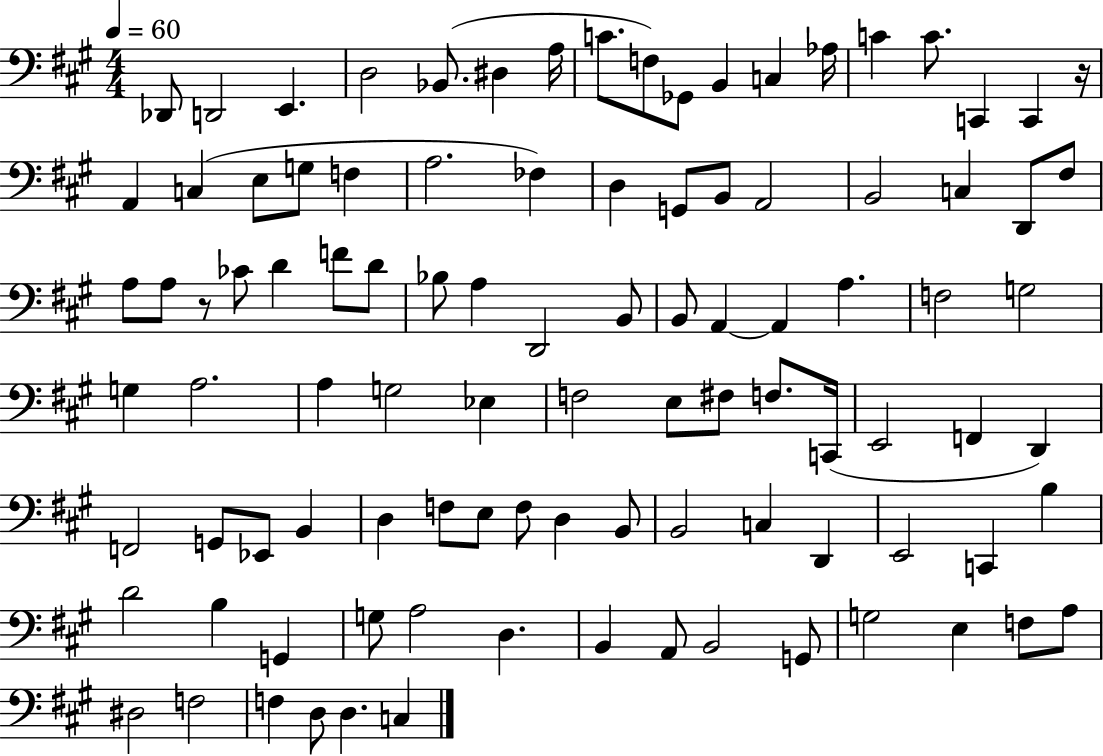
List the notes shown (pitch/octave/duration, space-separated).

Db2/e D2/h E2/q. D3/h Bb2/e. D#3/q A3/s C4/e. F3/e Gb2/e B2/q C3/q Ab3/s C4/q C4/e. C2/q C2/q R/s A2/q C3/q E3/e G3/e F3/q A3/h. Fb3/q D3/q G2/e B2/e A2/h B2/h C3/q D2/e F#3/e A3/e A3/e R/e Cb4/e D4/q F4/e D4/e Bb3/e A3/q D2/h B2/e B2/e A2/q A2/q A3/q. F3/h G3/h G3/q A3/h. A3/q G3/h Eb3/q F3/h E3/e F#3/e F3/e. C2/s E2/h F2/q D2/q F2/h G2/e Eb2/e B2/q D3/q F3/e E3/e F3/e D3/q B2/e B2/h C3/q D2/q E2/h C2/q B3/q D4/h B3/q G2/q G3/e A3/h D3/q. B2/q A2/e B2/h G2/e G3/h E3/q F3/e A3/e D#3/h F3/h F3/q D3/e D3/q. C3/q